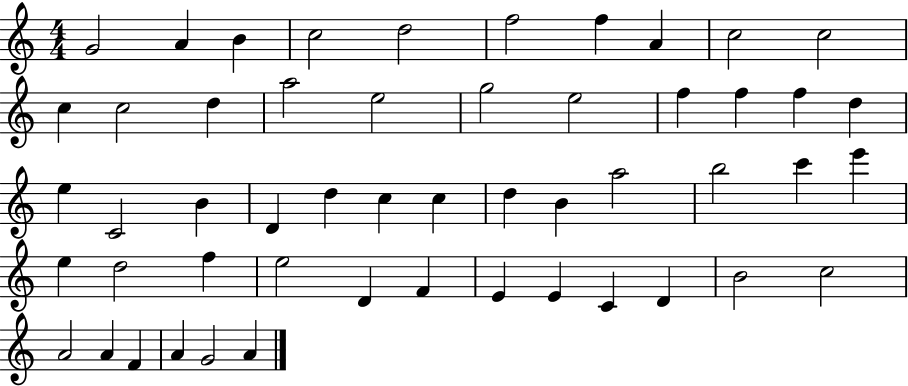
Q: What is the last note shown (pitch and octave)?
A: A4